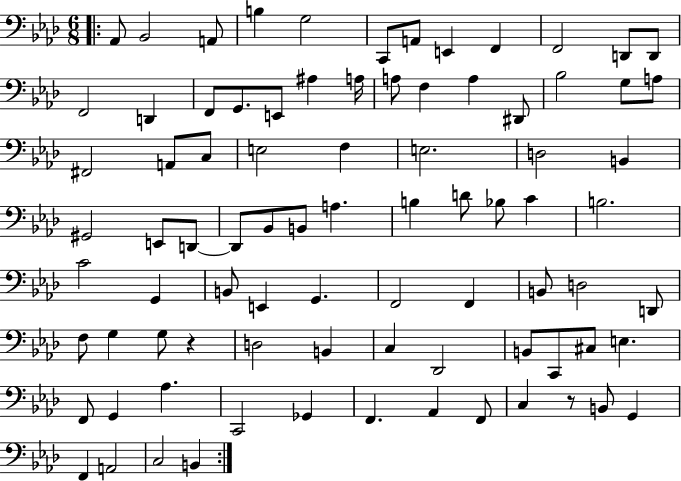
X:1
T:
M:6/8
L:1/8
K:Ab clef=bass
|: A,, B,,4 =A,, | =B,2 G,4 | C,, =A,, =E,,2 F,,2 | F,,4 =D,, =D,, |
F,,4 =D,,2 | F,, G,,3/2 =E,, ^A,2 =A,/2 | =A, F,2 =A,2 ^D,, | B,4 G, =A, |
^F,,4 =A,, C, | =E,4 F,2 | =E,6 | =D,4 =B,,2 |
^G,,4 =E,, =D,,- | =D,, B,, =B,, =A,3 | =B,2 =D _B, C2 | =B,6 |
C4 G,,2 | =B,, =E,,2 G,,3 | F,,4 F,,2 | =B,, =D,4 =D,, |
F, G,2 G, z2 | =D,4 =B,,2 | C,2 D,,4 | =B,, C,, ^C, =E,3 |
F,, G,,2 A,3 | C,,4 _G,,2 | F,,3 A,,2 F,, | C,2 z =B,, G,,2 |
F,,2 =A,,4 | C,4 =B,,2 :|